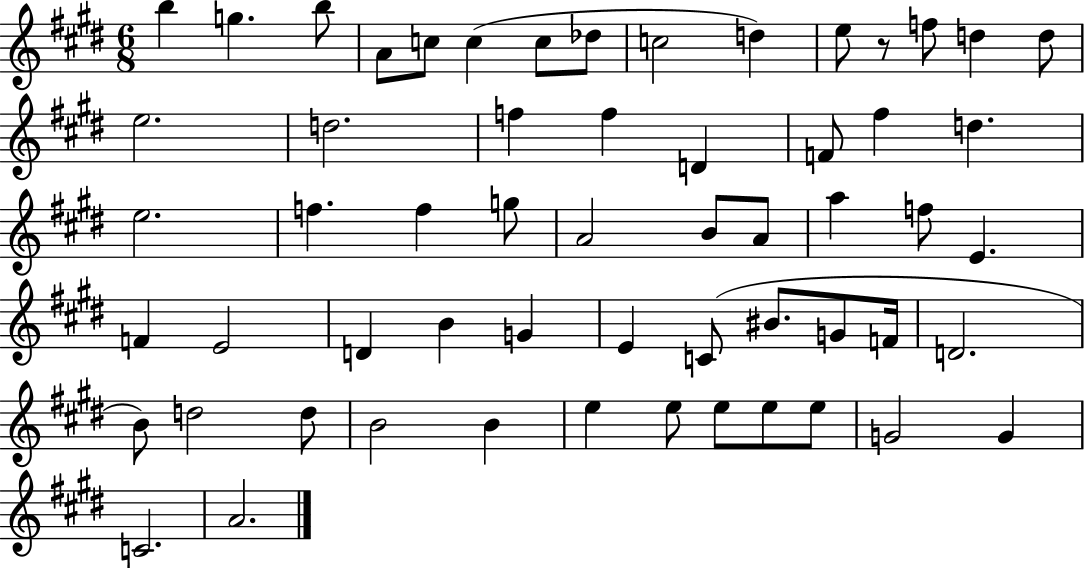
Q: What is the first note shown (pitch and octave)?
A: B5